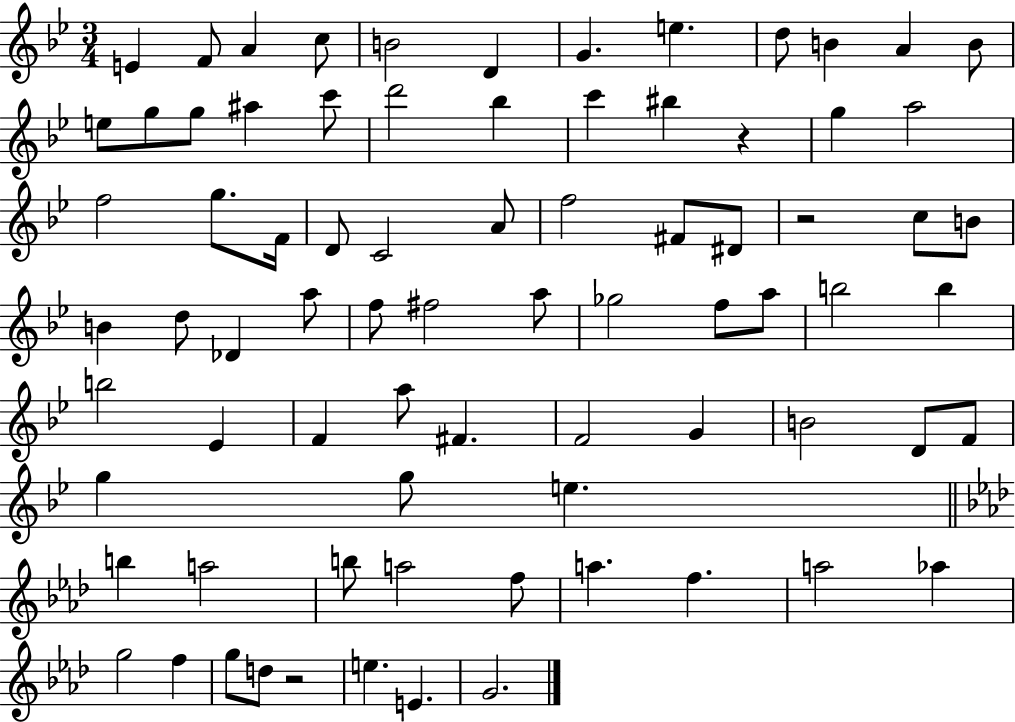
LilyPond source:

{
  \clef treble
  \numericTimeSignature
  \time 3/4
  \key bes \major
  e'4 f'8 a'4 c''8 | b'2 d'4 | g'4. e''4. | d''8 b'4 a'4 b'8 | \break e''8 g''8 g''8 ais''4 c'''8 | d'''2 bes''4 | c'''4 bis''4 r4 | g''4 a''2 | \break f''2 g''8. f'16 | d'8 c'2 a'8 | f''2 fis'8 dis'8 | r2 c''8 b'8 | \break b'4 d''8 des'4 a''8 | f''8 fis''2 a''8 | ges''2 f''8 a''8 | b''2 b''4 | \break b''2 ees'4 | f'4 a''8 fis'4. | f'2 g'4 | b'2 d'8 f'8 | \break g''4 g''8 e''4. | \bar "||" \break \key f \minor b''4 a''2 | b''8 a''2 f''8 | a''4. f''4. | a''2 aes''4 | \break g''2 f''4 | g''8 d''8 r2 | e''4. e'4. | g'2. | \break \bar "|."
}